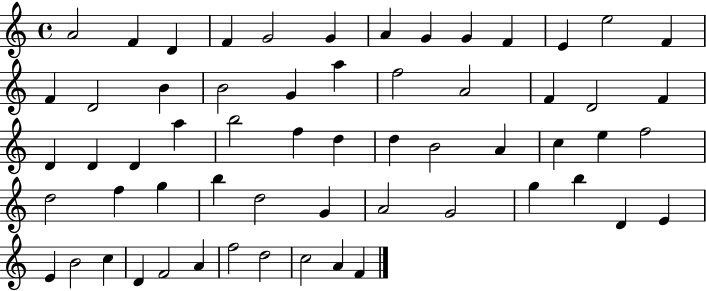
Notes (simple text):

A4/h F4/q D4/q F4/q G4/h G4/q A4/q G4/q G4/q F4/q E4/q E5/h F4/q F4/q D4/h B4/q B4/h G4/q A5/q F5/h A4/h F4/q D4/h F4/q D4/q D4/q D4/q A5/q B5/h F5/q D5/q D5/q B4/h A4/q C5/q E5/q F5/h D5/h F5/q G5/q B5/q D5/h G4/q A4/h G4/h G5/q B5/q D4/q E4/q E4/q B4/h C5/q D4/q F4/h A4/q F5/h D5/h C5/h A4/q F4/q